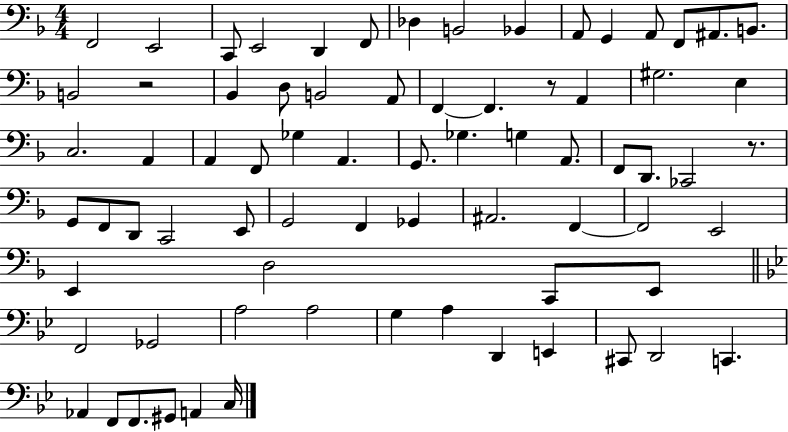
{
  \clef bass
  \numericTimeSignature
  \time 4/4
  \key f \major
  f,2 e,2 | c,8 e,2 d,4 f,8 | des4 b,2 bes,4 | a,8 g,4 a,8 f,8 ais,8. b,8. | \break b,2 r2 | bes,4 d8 b,2 a,8 | f,4~ f,4. r8 a,4 | gis2. e4 | \break c2. a,4 | a,4 f,8 ges4 a,4. | g,8. ges4. g4 a,8. | f,8 d,8. ces,2 r8. | \break g,8 f,8 d,8 c,2 e,8 | g,2 f,4 ges,4 | ais,2. f,4~ | f,2 e,2 | \break e,4 d2 c,8 e,8 | \bar "||" \break \key bes \major f,2 ges,2 | a2 a2 | g4 a4 d,4 e,4 | cis,8 d,2 c,4. | \break aes,4 f,8 f,8. gis,8 a,4 c16 | \bar "|."
}